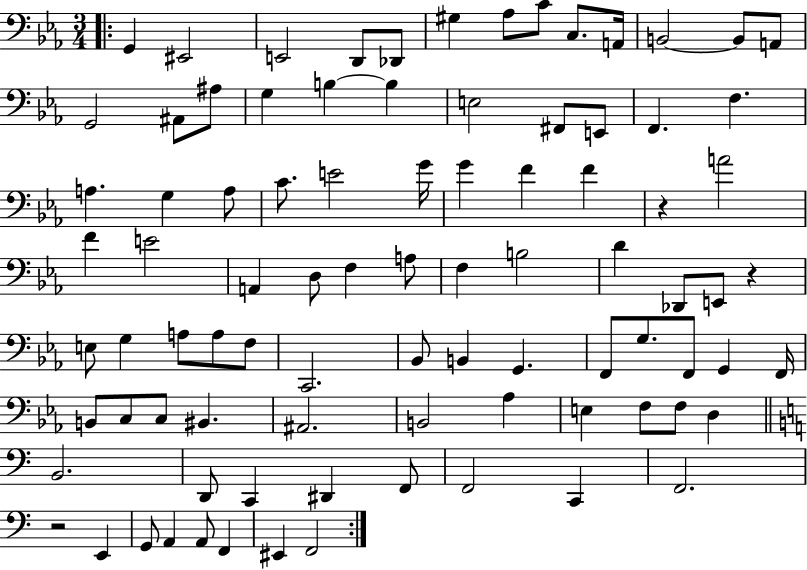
{
  \clef bass
  \numericTimeSignature
  \time 3/4
  \key ees \major
  \repeat volta 2 { \bar ".|:" g,4 eis,2 | e,2 d,8 des,8 | gis4 aes8 c'8 c8. a,16 | b,2~ b,8 a,8 | \break g,2 ais,8 ais8 | g4 b4~ b4 | e2 fis,8 e,8 | f,4. f4. | \break a4. g4 a8 | c'8. e'2 g'16 | g'4 f'4 f'4 | r4 a'2 | \break f'4 e'2 | a,4 d8 f4 a8 | f4 b2 | d'4 des,8 e,8 r4 | \break e8 g4 a8 a8 f8 | c,2. | bes,8 b,4 g,4. | f,8 g8. f,8 g,4 f,16 | \break b,8 c8 c8 bis,4. | ais,2. | b,2 aes4 | e4 f8 f8 d4 | \break \bar "||" \break \key a \minor b,2. | d,8 c,4 dis,4 f,8 | f,2 c,4 | f,2. | \break r2 e,4 | g,8 a,4 a,8 f,4 | eis,4 f,2 | }
}